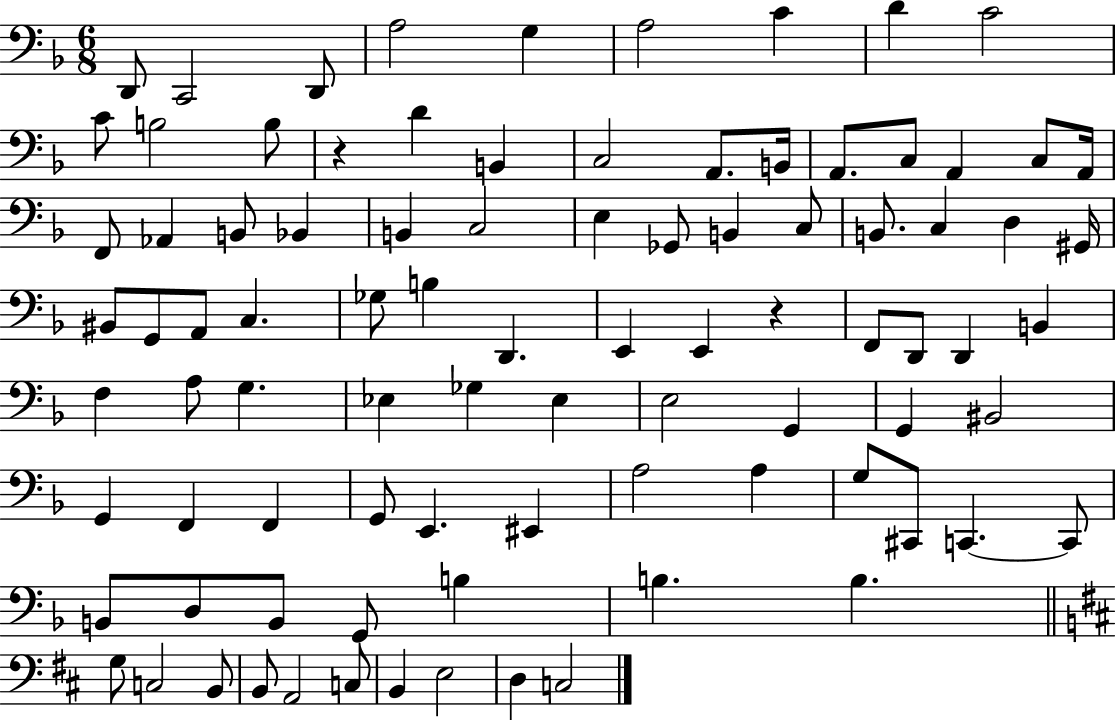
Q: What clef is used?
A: bass